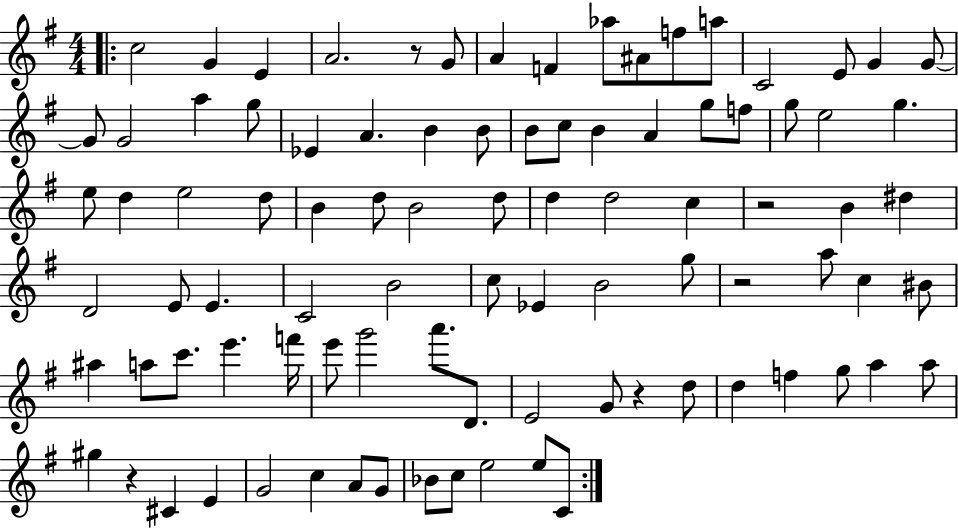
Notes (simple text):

C5/h G4/q E4/q A4/h. R/e G4/e A4/q F4/q Ab5/e A#4/e F5/e A5/e C4/h E4/e G4/q G4/e G4/e G4/h A5/q G5/e Eb4/q A4/q. B4/q B4/e B4/e C5/e B4/q A4/q G5/e F5/e G5/e E5/h G5/q. E5/e D5/q E5/h D5/e B4/q D5/e B4/h D5/e D5/q D5/h C5/q R/h B4/q D#5/q D4/h E4/e E4/q. C4/h B4/h C5/e Eb4/q B4/h G5/e R/h A5/e C5/q B#4/e A#5/q A5/e C6/e. E6/q. F6/s E6/e G6/h A6/e. D4/e. E4/h G4/e R/q D5/e D5/q F5/q G5/e A5/q A5/e G#5/q R/q C#4/q E4/q G4/h C5/q A4/e G4/e Bb4/e C5/e E5/h E5/e C4/e